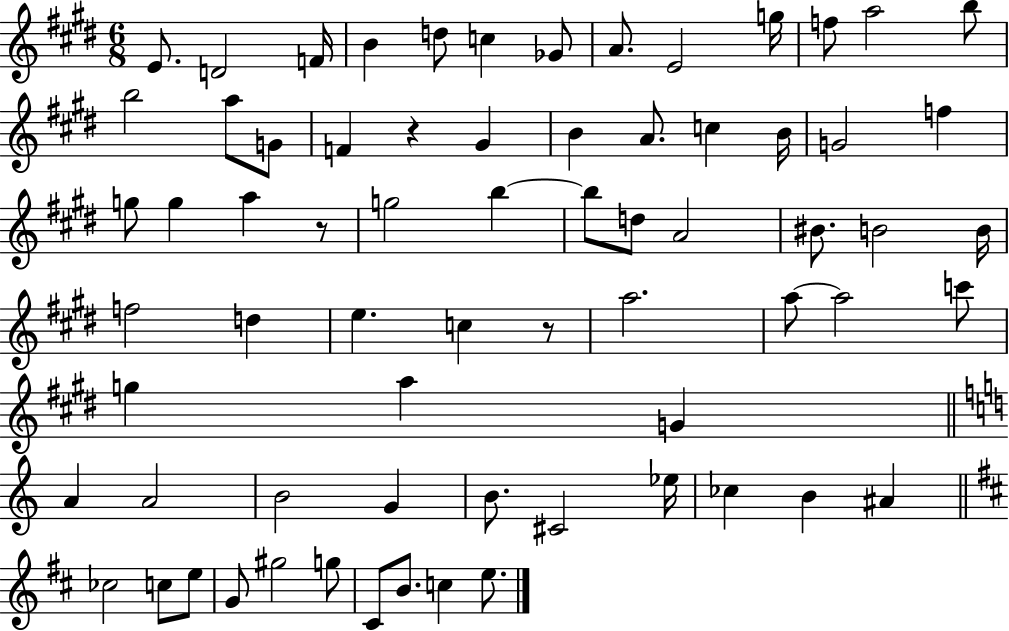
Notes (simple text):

E4/e. D4/h F4/s B4/q D5/e C5/q Gb4/e A4/e. E4/h G5/s F5/e A5/h B5/e B5/h A5/e G4/e F4/q R/q G#4/q B4/q A4/e. C5/q B4/s G4/h F5/q G5/e G5/q A5/q R/e G5/h B5/q B5/e D5/e A4/h B#4/e. B4/h B4/s F5/h D5/q E5/q. C5/q R/e A5/h. A5/e A5/h C6/e G5/q A5/q G4/q A4/q A4/h B4/h G4/q B4/e. C#4/h Eb5/s Cb5/q B4/q A#4/q Cb5/h C5/e E5/e G4/e G#5/h G5/e C#4/e B4/e. C5/q E5/e.